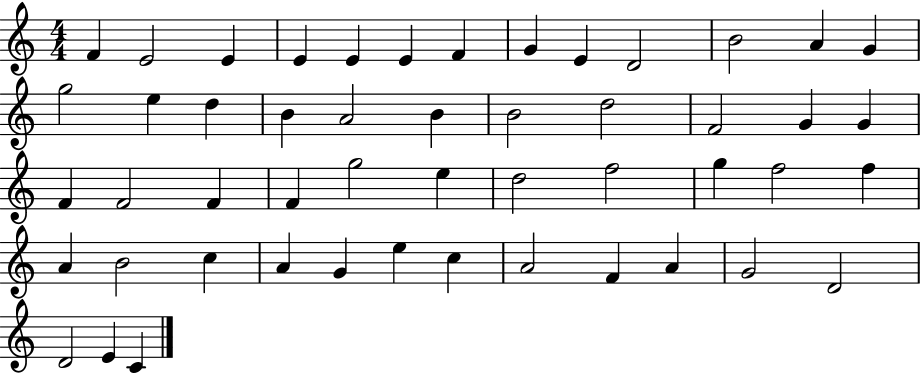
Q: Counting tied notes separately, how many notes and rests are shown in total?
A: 50